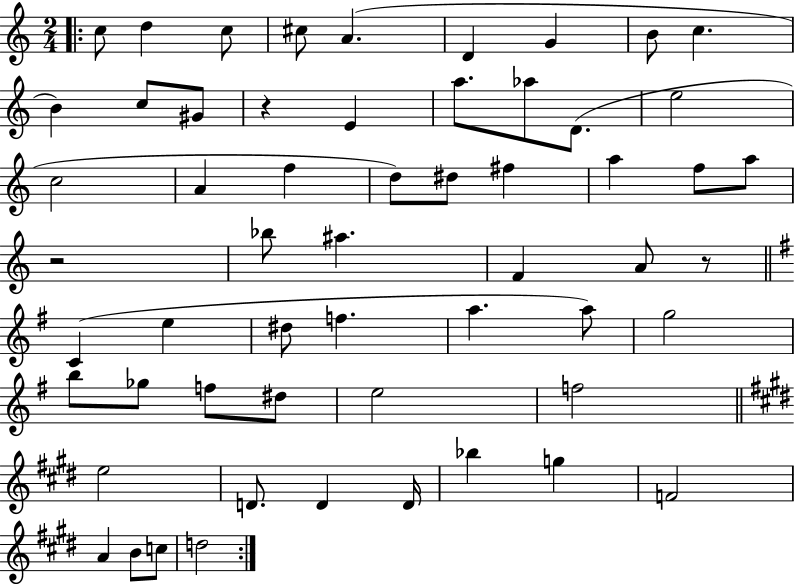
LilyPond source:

{
  \clef treble
  \numericTimeSignature
  \time 2/4
  \key c \major
  \repeat volta 2 { \bar ".|:" c''8 d''4 c''8 | cis''8 a'4.( | d'4 g'4 | b'8 c''4. | \break b'4) c''8 gis'8 | r4 e'4 | a''8. aes''8 d'8.( | e''2 | \break c''2 | a'4 f''4 | d''8) dis''8 fis''4 | a''4 f''8 a''8 | \break r2 | bes''8 ais''4. | f'4 a'8 r8 | \bar "||" \break \key e \minor c'4( e''4 | dis''8 f''4. | a''4. a''8) | g''2 | \break b''8 ges''8 f''8 dis''8 | e''2 | f''2 | \bar "||" \break \key e \major e''2 | d'8. d'4 d'16 | bes''4 g''4 | f'2 | \break a'4 b'8 c''8 | d''2 | }
}